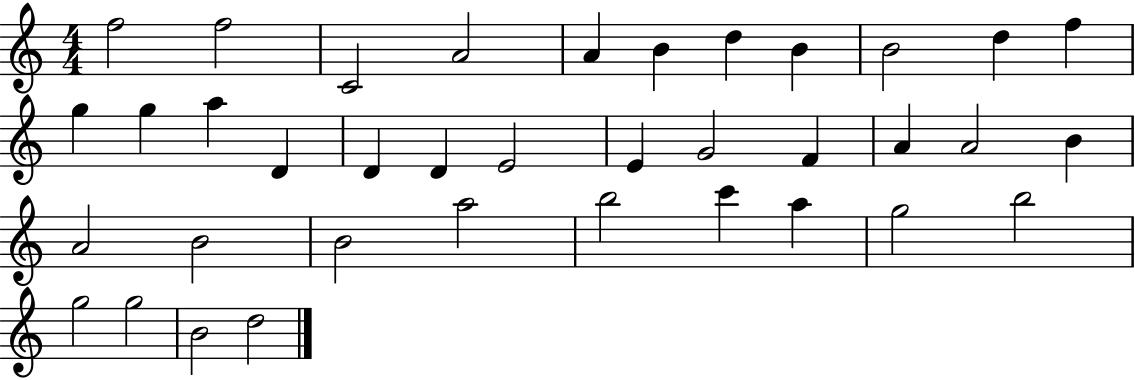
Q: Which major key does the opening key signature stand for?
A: C major